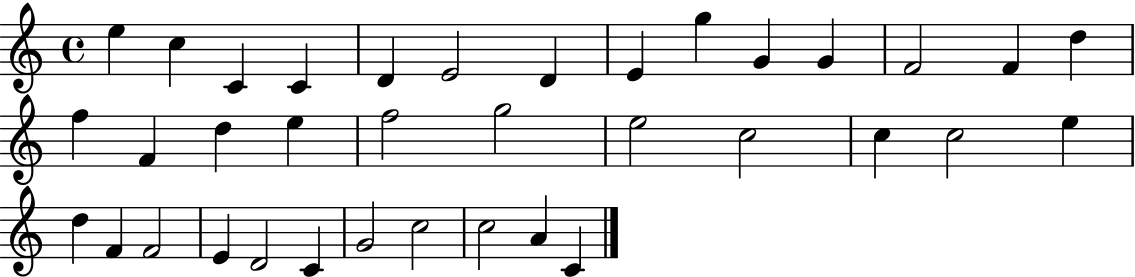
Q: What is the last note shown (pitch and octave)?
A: C4